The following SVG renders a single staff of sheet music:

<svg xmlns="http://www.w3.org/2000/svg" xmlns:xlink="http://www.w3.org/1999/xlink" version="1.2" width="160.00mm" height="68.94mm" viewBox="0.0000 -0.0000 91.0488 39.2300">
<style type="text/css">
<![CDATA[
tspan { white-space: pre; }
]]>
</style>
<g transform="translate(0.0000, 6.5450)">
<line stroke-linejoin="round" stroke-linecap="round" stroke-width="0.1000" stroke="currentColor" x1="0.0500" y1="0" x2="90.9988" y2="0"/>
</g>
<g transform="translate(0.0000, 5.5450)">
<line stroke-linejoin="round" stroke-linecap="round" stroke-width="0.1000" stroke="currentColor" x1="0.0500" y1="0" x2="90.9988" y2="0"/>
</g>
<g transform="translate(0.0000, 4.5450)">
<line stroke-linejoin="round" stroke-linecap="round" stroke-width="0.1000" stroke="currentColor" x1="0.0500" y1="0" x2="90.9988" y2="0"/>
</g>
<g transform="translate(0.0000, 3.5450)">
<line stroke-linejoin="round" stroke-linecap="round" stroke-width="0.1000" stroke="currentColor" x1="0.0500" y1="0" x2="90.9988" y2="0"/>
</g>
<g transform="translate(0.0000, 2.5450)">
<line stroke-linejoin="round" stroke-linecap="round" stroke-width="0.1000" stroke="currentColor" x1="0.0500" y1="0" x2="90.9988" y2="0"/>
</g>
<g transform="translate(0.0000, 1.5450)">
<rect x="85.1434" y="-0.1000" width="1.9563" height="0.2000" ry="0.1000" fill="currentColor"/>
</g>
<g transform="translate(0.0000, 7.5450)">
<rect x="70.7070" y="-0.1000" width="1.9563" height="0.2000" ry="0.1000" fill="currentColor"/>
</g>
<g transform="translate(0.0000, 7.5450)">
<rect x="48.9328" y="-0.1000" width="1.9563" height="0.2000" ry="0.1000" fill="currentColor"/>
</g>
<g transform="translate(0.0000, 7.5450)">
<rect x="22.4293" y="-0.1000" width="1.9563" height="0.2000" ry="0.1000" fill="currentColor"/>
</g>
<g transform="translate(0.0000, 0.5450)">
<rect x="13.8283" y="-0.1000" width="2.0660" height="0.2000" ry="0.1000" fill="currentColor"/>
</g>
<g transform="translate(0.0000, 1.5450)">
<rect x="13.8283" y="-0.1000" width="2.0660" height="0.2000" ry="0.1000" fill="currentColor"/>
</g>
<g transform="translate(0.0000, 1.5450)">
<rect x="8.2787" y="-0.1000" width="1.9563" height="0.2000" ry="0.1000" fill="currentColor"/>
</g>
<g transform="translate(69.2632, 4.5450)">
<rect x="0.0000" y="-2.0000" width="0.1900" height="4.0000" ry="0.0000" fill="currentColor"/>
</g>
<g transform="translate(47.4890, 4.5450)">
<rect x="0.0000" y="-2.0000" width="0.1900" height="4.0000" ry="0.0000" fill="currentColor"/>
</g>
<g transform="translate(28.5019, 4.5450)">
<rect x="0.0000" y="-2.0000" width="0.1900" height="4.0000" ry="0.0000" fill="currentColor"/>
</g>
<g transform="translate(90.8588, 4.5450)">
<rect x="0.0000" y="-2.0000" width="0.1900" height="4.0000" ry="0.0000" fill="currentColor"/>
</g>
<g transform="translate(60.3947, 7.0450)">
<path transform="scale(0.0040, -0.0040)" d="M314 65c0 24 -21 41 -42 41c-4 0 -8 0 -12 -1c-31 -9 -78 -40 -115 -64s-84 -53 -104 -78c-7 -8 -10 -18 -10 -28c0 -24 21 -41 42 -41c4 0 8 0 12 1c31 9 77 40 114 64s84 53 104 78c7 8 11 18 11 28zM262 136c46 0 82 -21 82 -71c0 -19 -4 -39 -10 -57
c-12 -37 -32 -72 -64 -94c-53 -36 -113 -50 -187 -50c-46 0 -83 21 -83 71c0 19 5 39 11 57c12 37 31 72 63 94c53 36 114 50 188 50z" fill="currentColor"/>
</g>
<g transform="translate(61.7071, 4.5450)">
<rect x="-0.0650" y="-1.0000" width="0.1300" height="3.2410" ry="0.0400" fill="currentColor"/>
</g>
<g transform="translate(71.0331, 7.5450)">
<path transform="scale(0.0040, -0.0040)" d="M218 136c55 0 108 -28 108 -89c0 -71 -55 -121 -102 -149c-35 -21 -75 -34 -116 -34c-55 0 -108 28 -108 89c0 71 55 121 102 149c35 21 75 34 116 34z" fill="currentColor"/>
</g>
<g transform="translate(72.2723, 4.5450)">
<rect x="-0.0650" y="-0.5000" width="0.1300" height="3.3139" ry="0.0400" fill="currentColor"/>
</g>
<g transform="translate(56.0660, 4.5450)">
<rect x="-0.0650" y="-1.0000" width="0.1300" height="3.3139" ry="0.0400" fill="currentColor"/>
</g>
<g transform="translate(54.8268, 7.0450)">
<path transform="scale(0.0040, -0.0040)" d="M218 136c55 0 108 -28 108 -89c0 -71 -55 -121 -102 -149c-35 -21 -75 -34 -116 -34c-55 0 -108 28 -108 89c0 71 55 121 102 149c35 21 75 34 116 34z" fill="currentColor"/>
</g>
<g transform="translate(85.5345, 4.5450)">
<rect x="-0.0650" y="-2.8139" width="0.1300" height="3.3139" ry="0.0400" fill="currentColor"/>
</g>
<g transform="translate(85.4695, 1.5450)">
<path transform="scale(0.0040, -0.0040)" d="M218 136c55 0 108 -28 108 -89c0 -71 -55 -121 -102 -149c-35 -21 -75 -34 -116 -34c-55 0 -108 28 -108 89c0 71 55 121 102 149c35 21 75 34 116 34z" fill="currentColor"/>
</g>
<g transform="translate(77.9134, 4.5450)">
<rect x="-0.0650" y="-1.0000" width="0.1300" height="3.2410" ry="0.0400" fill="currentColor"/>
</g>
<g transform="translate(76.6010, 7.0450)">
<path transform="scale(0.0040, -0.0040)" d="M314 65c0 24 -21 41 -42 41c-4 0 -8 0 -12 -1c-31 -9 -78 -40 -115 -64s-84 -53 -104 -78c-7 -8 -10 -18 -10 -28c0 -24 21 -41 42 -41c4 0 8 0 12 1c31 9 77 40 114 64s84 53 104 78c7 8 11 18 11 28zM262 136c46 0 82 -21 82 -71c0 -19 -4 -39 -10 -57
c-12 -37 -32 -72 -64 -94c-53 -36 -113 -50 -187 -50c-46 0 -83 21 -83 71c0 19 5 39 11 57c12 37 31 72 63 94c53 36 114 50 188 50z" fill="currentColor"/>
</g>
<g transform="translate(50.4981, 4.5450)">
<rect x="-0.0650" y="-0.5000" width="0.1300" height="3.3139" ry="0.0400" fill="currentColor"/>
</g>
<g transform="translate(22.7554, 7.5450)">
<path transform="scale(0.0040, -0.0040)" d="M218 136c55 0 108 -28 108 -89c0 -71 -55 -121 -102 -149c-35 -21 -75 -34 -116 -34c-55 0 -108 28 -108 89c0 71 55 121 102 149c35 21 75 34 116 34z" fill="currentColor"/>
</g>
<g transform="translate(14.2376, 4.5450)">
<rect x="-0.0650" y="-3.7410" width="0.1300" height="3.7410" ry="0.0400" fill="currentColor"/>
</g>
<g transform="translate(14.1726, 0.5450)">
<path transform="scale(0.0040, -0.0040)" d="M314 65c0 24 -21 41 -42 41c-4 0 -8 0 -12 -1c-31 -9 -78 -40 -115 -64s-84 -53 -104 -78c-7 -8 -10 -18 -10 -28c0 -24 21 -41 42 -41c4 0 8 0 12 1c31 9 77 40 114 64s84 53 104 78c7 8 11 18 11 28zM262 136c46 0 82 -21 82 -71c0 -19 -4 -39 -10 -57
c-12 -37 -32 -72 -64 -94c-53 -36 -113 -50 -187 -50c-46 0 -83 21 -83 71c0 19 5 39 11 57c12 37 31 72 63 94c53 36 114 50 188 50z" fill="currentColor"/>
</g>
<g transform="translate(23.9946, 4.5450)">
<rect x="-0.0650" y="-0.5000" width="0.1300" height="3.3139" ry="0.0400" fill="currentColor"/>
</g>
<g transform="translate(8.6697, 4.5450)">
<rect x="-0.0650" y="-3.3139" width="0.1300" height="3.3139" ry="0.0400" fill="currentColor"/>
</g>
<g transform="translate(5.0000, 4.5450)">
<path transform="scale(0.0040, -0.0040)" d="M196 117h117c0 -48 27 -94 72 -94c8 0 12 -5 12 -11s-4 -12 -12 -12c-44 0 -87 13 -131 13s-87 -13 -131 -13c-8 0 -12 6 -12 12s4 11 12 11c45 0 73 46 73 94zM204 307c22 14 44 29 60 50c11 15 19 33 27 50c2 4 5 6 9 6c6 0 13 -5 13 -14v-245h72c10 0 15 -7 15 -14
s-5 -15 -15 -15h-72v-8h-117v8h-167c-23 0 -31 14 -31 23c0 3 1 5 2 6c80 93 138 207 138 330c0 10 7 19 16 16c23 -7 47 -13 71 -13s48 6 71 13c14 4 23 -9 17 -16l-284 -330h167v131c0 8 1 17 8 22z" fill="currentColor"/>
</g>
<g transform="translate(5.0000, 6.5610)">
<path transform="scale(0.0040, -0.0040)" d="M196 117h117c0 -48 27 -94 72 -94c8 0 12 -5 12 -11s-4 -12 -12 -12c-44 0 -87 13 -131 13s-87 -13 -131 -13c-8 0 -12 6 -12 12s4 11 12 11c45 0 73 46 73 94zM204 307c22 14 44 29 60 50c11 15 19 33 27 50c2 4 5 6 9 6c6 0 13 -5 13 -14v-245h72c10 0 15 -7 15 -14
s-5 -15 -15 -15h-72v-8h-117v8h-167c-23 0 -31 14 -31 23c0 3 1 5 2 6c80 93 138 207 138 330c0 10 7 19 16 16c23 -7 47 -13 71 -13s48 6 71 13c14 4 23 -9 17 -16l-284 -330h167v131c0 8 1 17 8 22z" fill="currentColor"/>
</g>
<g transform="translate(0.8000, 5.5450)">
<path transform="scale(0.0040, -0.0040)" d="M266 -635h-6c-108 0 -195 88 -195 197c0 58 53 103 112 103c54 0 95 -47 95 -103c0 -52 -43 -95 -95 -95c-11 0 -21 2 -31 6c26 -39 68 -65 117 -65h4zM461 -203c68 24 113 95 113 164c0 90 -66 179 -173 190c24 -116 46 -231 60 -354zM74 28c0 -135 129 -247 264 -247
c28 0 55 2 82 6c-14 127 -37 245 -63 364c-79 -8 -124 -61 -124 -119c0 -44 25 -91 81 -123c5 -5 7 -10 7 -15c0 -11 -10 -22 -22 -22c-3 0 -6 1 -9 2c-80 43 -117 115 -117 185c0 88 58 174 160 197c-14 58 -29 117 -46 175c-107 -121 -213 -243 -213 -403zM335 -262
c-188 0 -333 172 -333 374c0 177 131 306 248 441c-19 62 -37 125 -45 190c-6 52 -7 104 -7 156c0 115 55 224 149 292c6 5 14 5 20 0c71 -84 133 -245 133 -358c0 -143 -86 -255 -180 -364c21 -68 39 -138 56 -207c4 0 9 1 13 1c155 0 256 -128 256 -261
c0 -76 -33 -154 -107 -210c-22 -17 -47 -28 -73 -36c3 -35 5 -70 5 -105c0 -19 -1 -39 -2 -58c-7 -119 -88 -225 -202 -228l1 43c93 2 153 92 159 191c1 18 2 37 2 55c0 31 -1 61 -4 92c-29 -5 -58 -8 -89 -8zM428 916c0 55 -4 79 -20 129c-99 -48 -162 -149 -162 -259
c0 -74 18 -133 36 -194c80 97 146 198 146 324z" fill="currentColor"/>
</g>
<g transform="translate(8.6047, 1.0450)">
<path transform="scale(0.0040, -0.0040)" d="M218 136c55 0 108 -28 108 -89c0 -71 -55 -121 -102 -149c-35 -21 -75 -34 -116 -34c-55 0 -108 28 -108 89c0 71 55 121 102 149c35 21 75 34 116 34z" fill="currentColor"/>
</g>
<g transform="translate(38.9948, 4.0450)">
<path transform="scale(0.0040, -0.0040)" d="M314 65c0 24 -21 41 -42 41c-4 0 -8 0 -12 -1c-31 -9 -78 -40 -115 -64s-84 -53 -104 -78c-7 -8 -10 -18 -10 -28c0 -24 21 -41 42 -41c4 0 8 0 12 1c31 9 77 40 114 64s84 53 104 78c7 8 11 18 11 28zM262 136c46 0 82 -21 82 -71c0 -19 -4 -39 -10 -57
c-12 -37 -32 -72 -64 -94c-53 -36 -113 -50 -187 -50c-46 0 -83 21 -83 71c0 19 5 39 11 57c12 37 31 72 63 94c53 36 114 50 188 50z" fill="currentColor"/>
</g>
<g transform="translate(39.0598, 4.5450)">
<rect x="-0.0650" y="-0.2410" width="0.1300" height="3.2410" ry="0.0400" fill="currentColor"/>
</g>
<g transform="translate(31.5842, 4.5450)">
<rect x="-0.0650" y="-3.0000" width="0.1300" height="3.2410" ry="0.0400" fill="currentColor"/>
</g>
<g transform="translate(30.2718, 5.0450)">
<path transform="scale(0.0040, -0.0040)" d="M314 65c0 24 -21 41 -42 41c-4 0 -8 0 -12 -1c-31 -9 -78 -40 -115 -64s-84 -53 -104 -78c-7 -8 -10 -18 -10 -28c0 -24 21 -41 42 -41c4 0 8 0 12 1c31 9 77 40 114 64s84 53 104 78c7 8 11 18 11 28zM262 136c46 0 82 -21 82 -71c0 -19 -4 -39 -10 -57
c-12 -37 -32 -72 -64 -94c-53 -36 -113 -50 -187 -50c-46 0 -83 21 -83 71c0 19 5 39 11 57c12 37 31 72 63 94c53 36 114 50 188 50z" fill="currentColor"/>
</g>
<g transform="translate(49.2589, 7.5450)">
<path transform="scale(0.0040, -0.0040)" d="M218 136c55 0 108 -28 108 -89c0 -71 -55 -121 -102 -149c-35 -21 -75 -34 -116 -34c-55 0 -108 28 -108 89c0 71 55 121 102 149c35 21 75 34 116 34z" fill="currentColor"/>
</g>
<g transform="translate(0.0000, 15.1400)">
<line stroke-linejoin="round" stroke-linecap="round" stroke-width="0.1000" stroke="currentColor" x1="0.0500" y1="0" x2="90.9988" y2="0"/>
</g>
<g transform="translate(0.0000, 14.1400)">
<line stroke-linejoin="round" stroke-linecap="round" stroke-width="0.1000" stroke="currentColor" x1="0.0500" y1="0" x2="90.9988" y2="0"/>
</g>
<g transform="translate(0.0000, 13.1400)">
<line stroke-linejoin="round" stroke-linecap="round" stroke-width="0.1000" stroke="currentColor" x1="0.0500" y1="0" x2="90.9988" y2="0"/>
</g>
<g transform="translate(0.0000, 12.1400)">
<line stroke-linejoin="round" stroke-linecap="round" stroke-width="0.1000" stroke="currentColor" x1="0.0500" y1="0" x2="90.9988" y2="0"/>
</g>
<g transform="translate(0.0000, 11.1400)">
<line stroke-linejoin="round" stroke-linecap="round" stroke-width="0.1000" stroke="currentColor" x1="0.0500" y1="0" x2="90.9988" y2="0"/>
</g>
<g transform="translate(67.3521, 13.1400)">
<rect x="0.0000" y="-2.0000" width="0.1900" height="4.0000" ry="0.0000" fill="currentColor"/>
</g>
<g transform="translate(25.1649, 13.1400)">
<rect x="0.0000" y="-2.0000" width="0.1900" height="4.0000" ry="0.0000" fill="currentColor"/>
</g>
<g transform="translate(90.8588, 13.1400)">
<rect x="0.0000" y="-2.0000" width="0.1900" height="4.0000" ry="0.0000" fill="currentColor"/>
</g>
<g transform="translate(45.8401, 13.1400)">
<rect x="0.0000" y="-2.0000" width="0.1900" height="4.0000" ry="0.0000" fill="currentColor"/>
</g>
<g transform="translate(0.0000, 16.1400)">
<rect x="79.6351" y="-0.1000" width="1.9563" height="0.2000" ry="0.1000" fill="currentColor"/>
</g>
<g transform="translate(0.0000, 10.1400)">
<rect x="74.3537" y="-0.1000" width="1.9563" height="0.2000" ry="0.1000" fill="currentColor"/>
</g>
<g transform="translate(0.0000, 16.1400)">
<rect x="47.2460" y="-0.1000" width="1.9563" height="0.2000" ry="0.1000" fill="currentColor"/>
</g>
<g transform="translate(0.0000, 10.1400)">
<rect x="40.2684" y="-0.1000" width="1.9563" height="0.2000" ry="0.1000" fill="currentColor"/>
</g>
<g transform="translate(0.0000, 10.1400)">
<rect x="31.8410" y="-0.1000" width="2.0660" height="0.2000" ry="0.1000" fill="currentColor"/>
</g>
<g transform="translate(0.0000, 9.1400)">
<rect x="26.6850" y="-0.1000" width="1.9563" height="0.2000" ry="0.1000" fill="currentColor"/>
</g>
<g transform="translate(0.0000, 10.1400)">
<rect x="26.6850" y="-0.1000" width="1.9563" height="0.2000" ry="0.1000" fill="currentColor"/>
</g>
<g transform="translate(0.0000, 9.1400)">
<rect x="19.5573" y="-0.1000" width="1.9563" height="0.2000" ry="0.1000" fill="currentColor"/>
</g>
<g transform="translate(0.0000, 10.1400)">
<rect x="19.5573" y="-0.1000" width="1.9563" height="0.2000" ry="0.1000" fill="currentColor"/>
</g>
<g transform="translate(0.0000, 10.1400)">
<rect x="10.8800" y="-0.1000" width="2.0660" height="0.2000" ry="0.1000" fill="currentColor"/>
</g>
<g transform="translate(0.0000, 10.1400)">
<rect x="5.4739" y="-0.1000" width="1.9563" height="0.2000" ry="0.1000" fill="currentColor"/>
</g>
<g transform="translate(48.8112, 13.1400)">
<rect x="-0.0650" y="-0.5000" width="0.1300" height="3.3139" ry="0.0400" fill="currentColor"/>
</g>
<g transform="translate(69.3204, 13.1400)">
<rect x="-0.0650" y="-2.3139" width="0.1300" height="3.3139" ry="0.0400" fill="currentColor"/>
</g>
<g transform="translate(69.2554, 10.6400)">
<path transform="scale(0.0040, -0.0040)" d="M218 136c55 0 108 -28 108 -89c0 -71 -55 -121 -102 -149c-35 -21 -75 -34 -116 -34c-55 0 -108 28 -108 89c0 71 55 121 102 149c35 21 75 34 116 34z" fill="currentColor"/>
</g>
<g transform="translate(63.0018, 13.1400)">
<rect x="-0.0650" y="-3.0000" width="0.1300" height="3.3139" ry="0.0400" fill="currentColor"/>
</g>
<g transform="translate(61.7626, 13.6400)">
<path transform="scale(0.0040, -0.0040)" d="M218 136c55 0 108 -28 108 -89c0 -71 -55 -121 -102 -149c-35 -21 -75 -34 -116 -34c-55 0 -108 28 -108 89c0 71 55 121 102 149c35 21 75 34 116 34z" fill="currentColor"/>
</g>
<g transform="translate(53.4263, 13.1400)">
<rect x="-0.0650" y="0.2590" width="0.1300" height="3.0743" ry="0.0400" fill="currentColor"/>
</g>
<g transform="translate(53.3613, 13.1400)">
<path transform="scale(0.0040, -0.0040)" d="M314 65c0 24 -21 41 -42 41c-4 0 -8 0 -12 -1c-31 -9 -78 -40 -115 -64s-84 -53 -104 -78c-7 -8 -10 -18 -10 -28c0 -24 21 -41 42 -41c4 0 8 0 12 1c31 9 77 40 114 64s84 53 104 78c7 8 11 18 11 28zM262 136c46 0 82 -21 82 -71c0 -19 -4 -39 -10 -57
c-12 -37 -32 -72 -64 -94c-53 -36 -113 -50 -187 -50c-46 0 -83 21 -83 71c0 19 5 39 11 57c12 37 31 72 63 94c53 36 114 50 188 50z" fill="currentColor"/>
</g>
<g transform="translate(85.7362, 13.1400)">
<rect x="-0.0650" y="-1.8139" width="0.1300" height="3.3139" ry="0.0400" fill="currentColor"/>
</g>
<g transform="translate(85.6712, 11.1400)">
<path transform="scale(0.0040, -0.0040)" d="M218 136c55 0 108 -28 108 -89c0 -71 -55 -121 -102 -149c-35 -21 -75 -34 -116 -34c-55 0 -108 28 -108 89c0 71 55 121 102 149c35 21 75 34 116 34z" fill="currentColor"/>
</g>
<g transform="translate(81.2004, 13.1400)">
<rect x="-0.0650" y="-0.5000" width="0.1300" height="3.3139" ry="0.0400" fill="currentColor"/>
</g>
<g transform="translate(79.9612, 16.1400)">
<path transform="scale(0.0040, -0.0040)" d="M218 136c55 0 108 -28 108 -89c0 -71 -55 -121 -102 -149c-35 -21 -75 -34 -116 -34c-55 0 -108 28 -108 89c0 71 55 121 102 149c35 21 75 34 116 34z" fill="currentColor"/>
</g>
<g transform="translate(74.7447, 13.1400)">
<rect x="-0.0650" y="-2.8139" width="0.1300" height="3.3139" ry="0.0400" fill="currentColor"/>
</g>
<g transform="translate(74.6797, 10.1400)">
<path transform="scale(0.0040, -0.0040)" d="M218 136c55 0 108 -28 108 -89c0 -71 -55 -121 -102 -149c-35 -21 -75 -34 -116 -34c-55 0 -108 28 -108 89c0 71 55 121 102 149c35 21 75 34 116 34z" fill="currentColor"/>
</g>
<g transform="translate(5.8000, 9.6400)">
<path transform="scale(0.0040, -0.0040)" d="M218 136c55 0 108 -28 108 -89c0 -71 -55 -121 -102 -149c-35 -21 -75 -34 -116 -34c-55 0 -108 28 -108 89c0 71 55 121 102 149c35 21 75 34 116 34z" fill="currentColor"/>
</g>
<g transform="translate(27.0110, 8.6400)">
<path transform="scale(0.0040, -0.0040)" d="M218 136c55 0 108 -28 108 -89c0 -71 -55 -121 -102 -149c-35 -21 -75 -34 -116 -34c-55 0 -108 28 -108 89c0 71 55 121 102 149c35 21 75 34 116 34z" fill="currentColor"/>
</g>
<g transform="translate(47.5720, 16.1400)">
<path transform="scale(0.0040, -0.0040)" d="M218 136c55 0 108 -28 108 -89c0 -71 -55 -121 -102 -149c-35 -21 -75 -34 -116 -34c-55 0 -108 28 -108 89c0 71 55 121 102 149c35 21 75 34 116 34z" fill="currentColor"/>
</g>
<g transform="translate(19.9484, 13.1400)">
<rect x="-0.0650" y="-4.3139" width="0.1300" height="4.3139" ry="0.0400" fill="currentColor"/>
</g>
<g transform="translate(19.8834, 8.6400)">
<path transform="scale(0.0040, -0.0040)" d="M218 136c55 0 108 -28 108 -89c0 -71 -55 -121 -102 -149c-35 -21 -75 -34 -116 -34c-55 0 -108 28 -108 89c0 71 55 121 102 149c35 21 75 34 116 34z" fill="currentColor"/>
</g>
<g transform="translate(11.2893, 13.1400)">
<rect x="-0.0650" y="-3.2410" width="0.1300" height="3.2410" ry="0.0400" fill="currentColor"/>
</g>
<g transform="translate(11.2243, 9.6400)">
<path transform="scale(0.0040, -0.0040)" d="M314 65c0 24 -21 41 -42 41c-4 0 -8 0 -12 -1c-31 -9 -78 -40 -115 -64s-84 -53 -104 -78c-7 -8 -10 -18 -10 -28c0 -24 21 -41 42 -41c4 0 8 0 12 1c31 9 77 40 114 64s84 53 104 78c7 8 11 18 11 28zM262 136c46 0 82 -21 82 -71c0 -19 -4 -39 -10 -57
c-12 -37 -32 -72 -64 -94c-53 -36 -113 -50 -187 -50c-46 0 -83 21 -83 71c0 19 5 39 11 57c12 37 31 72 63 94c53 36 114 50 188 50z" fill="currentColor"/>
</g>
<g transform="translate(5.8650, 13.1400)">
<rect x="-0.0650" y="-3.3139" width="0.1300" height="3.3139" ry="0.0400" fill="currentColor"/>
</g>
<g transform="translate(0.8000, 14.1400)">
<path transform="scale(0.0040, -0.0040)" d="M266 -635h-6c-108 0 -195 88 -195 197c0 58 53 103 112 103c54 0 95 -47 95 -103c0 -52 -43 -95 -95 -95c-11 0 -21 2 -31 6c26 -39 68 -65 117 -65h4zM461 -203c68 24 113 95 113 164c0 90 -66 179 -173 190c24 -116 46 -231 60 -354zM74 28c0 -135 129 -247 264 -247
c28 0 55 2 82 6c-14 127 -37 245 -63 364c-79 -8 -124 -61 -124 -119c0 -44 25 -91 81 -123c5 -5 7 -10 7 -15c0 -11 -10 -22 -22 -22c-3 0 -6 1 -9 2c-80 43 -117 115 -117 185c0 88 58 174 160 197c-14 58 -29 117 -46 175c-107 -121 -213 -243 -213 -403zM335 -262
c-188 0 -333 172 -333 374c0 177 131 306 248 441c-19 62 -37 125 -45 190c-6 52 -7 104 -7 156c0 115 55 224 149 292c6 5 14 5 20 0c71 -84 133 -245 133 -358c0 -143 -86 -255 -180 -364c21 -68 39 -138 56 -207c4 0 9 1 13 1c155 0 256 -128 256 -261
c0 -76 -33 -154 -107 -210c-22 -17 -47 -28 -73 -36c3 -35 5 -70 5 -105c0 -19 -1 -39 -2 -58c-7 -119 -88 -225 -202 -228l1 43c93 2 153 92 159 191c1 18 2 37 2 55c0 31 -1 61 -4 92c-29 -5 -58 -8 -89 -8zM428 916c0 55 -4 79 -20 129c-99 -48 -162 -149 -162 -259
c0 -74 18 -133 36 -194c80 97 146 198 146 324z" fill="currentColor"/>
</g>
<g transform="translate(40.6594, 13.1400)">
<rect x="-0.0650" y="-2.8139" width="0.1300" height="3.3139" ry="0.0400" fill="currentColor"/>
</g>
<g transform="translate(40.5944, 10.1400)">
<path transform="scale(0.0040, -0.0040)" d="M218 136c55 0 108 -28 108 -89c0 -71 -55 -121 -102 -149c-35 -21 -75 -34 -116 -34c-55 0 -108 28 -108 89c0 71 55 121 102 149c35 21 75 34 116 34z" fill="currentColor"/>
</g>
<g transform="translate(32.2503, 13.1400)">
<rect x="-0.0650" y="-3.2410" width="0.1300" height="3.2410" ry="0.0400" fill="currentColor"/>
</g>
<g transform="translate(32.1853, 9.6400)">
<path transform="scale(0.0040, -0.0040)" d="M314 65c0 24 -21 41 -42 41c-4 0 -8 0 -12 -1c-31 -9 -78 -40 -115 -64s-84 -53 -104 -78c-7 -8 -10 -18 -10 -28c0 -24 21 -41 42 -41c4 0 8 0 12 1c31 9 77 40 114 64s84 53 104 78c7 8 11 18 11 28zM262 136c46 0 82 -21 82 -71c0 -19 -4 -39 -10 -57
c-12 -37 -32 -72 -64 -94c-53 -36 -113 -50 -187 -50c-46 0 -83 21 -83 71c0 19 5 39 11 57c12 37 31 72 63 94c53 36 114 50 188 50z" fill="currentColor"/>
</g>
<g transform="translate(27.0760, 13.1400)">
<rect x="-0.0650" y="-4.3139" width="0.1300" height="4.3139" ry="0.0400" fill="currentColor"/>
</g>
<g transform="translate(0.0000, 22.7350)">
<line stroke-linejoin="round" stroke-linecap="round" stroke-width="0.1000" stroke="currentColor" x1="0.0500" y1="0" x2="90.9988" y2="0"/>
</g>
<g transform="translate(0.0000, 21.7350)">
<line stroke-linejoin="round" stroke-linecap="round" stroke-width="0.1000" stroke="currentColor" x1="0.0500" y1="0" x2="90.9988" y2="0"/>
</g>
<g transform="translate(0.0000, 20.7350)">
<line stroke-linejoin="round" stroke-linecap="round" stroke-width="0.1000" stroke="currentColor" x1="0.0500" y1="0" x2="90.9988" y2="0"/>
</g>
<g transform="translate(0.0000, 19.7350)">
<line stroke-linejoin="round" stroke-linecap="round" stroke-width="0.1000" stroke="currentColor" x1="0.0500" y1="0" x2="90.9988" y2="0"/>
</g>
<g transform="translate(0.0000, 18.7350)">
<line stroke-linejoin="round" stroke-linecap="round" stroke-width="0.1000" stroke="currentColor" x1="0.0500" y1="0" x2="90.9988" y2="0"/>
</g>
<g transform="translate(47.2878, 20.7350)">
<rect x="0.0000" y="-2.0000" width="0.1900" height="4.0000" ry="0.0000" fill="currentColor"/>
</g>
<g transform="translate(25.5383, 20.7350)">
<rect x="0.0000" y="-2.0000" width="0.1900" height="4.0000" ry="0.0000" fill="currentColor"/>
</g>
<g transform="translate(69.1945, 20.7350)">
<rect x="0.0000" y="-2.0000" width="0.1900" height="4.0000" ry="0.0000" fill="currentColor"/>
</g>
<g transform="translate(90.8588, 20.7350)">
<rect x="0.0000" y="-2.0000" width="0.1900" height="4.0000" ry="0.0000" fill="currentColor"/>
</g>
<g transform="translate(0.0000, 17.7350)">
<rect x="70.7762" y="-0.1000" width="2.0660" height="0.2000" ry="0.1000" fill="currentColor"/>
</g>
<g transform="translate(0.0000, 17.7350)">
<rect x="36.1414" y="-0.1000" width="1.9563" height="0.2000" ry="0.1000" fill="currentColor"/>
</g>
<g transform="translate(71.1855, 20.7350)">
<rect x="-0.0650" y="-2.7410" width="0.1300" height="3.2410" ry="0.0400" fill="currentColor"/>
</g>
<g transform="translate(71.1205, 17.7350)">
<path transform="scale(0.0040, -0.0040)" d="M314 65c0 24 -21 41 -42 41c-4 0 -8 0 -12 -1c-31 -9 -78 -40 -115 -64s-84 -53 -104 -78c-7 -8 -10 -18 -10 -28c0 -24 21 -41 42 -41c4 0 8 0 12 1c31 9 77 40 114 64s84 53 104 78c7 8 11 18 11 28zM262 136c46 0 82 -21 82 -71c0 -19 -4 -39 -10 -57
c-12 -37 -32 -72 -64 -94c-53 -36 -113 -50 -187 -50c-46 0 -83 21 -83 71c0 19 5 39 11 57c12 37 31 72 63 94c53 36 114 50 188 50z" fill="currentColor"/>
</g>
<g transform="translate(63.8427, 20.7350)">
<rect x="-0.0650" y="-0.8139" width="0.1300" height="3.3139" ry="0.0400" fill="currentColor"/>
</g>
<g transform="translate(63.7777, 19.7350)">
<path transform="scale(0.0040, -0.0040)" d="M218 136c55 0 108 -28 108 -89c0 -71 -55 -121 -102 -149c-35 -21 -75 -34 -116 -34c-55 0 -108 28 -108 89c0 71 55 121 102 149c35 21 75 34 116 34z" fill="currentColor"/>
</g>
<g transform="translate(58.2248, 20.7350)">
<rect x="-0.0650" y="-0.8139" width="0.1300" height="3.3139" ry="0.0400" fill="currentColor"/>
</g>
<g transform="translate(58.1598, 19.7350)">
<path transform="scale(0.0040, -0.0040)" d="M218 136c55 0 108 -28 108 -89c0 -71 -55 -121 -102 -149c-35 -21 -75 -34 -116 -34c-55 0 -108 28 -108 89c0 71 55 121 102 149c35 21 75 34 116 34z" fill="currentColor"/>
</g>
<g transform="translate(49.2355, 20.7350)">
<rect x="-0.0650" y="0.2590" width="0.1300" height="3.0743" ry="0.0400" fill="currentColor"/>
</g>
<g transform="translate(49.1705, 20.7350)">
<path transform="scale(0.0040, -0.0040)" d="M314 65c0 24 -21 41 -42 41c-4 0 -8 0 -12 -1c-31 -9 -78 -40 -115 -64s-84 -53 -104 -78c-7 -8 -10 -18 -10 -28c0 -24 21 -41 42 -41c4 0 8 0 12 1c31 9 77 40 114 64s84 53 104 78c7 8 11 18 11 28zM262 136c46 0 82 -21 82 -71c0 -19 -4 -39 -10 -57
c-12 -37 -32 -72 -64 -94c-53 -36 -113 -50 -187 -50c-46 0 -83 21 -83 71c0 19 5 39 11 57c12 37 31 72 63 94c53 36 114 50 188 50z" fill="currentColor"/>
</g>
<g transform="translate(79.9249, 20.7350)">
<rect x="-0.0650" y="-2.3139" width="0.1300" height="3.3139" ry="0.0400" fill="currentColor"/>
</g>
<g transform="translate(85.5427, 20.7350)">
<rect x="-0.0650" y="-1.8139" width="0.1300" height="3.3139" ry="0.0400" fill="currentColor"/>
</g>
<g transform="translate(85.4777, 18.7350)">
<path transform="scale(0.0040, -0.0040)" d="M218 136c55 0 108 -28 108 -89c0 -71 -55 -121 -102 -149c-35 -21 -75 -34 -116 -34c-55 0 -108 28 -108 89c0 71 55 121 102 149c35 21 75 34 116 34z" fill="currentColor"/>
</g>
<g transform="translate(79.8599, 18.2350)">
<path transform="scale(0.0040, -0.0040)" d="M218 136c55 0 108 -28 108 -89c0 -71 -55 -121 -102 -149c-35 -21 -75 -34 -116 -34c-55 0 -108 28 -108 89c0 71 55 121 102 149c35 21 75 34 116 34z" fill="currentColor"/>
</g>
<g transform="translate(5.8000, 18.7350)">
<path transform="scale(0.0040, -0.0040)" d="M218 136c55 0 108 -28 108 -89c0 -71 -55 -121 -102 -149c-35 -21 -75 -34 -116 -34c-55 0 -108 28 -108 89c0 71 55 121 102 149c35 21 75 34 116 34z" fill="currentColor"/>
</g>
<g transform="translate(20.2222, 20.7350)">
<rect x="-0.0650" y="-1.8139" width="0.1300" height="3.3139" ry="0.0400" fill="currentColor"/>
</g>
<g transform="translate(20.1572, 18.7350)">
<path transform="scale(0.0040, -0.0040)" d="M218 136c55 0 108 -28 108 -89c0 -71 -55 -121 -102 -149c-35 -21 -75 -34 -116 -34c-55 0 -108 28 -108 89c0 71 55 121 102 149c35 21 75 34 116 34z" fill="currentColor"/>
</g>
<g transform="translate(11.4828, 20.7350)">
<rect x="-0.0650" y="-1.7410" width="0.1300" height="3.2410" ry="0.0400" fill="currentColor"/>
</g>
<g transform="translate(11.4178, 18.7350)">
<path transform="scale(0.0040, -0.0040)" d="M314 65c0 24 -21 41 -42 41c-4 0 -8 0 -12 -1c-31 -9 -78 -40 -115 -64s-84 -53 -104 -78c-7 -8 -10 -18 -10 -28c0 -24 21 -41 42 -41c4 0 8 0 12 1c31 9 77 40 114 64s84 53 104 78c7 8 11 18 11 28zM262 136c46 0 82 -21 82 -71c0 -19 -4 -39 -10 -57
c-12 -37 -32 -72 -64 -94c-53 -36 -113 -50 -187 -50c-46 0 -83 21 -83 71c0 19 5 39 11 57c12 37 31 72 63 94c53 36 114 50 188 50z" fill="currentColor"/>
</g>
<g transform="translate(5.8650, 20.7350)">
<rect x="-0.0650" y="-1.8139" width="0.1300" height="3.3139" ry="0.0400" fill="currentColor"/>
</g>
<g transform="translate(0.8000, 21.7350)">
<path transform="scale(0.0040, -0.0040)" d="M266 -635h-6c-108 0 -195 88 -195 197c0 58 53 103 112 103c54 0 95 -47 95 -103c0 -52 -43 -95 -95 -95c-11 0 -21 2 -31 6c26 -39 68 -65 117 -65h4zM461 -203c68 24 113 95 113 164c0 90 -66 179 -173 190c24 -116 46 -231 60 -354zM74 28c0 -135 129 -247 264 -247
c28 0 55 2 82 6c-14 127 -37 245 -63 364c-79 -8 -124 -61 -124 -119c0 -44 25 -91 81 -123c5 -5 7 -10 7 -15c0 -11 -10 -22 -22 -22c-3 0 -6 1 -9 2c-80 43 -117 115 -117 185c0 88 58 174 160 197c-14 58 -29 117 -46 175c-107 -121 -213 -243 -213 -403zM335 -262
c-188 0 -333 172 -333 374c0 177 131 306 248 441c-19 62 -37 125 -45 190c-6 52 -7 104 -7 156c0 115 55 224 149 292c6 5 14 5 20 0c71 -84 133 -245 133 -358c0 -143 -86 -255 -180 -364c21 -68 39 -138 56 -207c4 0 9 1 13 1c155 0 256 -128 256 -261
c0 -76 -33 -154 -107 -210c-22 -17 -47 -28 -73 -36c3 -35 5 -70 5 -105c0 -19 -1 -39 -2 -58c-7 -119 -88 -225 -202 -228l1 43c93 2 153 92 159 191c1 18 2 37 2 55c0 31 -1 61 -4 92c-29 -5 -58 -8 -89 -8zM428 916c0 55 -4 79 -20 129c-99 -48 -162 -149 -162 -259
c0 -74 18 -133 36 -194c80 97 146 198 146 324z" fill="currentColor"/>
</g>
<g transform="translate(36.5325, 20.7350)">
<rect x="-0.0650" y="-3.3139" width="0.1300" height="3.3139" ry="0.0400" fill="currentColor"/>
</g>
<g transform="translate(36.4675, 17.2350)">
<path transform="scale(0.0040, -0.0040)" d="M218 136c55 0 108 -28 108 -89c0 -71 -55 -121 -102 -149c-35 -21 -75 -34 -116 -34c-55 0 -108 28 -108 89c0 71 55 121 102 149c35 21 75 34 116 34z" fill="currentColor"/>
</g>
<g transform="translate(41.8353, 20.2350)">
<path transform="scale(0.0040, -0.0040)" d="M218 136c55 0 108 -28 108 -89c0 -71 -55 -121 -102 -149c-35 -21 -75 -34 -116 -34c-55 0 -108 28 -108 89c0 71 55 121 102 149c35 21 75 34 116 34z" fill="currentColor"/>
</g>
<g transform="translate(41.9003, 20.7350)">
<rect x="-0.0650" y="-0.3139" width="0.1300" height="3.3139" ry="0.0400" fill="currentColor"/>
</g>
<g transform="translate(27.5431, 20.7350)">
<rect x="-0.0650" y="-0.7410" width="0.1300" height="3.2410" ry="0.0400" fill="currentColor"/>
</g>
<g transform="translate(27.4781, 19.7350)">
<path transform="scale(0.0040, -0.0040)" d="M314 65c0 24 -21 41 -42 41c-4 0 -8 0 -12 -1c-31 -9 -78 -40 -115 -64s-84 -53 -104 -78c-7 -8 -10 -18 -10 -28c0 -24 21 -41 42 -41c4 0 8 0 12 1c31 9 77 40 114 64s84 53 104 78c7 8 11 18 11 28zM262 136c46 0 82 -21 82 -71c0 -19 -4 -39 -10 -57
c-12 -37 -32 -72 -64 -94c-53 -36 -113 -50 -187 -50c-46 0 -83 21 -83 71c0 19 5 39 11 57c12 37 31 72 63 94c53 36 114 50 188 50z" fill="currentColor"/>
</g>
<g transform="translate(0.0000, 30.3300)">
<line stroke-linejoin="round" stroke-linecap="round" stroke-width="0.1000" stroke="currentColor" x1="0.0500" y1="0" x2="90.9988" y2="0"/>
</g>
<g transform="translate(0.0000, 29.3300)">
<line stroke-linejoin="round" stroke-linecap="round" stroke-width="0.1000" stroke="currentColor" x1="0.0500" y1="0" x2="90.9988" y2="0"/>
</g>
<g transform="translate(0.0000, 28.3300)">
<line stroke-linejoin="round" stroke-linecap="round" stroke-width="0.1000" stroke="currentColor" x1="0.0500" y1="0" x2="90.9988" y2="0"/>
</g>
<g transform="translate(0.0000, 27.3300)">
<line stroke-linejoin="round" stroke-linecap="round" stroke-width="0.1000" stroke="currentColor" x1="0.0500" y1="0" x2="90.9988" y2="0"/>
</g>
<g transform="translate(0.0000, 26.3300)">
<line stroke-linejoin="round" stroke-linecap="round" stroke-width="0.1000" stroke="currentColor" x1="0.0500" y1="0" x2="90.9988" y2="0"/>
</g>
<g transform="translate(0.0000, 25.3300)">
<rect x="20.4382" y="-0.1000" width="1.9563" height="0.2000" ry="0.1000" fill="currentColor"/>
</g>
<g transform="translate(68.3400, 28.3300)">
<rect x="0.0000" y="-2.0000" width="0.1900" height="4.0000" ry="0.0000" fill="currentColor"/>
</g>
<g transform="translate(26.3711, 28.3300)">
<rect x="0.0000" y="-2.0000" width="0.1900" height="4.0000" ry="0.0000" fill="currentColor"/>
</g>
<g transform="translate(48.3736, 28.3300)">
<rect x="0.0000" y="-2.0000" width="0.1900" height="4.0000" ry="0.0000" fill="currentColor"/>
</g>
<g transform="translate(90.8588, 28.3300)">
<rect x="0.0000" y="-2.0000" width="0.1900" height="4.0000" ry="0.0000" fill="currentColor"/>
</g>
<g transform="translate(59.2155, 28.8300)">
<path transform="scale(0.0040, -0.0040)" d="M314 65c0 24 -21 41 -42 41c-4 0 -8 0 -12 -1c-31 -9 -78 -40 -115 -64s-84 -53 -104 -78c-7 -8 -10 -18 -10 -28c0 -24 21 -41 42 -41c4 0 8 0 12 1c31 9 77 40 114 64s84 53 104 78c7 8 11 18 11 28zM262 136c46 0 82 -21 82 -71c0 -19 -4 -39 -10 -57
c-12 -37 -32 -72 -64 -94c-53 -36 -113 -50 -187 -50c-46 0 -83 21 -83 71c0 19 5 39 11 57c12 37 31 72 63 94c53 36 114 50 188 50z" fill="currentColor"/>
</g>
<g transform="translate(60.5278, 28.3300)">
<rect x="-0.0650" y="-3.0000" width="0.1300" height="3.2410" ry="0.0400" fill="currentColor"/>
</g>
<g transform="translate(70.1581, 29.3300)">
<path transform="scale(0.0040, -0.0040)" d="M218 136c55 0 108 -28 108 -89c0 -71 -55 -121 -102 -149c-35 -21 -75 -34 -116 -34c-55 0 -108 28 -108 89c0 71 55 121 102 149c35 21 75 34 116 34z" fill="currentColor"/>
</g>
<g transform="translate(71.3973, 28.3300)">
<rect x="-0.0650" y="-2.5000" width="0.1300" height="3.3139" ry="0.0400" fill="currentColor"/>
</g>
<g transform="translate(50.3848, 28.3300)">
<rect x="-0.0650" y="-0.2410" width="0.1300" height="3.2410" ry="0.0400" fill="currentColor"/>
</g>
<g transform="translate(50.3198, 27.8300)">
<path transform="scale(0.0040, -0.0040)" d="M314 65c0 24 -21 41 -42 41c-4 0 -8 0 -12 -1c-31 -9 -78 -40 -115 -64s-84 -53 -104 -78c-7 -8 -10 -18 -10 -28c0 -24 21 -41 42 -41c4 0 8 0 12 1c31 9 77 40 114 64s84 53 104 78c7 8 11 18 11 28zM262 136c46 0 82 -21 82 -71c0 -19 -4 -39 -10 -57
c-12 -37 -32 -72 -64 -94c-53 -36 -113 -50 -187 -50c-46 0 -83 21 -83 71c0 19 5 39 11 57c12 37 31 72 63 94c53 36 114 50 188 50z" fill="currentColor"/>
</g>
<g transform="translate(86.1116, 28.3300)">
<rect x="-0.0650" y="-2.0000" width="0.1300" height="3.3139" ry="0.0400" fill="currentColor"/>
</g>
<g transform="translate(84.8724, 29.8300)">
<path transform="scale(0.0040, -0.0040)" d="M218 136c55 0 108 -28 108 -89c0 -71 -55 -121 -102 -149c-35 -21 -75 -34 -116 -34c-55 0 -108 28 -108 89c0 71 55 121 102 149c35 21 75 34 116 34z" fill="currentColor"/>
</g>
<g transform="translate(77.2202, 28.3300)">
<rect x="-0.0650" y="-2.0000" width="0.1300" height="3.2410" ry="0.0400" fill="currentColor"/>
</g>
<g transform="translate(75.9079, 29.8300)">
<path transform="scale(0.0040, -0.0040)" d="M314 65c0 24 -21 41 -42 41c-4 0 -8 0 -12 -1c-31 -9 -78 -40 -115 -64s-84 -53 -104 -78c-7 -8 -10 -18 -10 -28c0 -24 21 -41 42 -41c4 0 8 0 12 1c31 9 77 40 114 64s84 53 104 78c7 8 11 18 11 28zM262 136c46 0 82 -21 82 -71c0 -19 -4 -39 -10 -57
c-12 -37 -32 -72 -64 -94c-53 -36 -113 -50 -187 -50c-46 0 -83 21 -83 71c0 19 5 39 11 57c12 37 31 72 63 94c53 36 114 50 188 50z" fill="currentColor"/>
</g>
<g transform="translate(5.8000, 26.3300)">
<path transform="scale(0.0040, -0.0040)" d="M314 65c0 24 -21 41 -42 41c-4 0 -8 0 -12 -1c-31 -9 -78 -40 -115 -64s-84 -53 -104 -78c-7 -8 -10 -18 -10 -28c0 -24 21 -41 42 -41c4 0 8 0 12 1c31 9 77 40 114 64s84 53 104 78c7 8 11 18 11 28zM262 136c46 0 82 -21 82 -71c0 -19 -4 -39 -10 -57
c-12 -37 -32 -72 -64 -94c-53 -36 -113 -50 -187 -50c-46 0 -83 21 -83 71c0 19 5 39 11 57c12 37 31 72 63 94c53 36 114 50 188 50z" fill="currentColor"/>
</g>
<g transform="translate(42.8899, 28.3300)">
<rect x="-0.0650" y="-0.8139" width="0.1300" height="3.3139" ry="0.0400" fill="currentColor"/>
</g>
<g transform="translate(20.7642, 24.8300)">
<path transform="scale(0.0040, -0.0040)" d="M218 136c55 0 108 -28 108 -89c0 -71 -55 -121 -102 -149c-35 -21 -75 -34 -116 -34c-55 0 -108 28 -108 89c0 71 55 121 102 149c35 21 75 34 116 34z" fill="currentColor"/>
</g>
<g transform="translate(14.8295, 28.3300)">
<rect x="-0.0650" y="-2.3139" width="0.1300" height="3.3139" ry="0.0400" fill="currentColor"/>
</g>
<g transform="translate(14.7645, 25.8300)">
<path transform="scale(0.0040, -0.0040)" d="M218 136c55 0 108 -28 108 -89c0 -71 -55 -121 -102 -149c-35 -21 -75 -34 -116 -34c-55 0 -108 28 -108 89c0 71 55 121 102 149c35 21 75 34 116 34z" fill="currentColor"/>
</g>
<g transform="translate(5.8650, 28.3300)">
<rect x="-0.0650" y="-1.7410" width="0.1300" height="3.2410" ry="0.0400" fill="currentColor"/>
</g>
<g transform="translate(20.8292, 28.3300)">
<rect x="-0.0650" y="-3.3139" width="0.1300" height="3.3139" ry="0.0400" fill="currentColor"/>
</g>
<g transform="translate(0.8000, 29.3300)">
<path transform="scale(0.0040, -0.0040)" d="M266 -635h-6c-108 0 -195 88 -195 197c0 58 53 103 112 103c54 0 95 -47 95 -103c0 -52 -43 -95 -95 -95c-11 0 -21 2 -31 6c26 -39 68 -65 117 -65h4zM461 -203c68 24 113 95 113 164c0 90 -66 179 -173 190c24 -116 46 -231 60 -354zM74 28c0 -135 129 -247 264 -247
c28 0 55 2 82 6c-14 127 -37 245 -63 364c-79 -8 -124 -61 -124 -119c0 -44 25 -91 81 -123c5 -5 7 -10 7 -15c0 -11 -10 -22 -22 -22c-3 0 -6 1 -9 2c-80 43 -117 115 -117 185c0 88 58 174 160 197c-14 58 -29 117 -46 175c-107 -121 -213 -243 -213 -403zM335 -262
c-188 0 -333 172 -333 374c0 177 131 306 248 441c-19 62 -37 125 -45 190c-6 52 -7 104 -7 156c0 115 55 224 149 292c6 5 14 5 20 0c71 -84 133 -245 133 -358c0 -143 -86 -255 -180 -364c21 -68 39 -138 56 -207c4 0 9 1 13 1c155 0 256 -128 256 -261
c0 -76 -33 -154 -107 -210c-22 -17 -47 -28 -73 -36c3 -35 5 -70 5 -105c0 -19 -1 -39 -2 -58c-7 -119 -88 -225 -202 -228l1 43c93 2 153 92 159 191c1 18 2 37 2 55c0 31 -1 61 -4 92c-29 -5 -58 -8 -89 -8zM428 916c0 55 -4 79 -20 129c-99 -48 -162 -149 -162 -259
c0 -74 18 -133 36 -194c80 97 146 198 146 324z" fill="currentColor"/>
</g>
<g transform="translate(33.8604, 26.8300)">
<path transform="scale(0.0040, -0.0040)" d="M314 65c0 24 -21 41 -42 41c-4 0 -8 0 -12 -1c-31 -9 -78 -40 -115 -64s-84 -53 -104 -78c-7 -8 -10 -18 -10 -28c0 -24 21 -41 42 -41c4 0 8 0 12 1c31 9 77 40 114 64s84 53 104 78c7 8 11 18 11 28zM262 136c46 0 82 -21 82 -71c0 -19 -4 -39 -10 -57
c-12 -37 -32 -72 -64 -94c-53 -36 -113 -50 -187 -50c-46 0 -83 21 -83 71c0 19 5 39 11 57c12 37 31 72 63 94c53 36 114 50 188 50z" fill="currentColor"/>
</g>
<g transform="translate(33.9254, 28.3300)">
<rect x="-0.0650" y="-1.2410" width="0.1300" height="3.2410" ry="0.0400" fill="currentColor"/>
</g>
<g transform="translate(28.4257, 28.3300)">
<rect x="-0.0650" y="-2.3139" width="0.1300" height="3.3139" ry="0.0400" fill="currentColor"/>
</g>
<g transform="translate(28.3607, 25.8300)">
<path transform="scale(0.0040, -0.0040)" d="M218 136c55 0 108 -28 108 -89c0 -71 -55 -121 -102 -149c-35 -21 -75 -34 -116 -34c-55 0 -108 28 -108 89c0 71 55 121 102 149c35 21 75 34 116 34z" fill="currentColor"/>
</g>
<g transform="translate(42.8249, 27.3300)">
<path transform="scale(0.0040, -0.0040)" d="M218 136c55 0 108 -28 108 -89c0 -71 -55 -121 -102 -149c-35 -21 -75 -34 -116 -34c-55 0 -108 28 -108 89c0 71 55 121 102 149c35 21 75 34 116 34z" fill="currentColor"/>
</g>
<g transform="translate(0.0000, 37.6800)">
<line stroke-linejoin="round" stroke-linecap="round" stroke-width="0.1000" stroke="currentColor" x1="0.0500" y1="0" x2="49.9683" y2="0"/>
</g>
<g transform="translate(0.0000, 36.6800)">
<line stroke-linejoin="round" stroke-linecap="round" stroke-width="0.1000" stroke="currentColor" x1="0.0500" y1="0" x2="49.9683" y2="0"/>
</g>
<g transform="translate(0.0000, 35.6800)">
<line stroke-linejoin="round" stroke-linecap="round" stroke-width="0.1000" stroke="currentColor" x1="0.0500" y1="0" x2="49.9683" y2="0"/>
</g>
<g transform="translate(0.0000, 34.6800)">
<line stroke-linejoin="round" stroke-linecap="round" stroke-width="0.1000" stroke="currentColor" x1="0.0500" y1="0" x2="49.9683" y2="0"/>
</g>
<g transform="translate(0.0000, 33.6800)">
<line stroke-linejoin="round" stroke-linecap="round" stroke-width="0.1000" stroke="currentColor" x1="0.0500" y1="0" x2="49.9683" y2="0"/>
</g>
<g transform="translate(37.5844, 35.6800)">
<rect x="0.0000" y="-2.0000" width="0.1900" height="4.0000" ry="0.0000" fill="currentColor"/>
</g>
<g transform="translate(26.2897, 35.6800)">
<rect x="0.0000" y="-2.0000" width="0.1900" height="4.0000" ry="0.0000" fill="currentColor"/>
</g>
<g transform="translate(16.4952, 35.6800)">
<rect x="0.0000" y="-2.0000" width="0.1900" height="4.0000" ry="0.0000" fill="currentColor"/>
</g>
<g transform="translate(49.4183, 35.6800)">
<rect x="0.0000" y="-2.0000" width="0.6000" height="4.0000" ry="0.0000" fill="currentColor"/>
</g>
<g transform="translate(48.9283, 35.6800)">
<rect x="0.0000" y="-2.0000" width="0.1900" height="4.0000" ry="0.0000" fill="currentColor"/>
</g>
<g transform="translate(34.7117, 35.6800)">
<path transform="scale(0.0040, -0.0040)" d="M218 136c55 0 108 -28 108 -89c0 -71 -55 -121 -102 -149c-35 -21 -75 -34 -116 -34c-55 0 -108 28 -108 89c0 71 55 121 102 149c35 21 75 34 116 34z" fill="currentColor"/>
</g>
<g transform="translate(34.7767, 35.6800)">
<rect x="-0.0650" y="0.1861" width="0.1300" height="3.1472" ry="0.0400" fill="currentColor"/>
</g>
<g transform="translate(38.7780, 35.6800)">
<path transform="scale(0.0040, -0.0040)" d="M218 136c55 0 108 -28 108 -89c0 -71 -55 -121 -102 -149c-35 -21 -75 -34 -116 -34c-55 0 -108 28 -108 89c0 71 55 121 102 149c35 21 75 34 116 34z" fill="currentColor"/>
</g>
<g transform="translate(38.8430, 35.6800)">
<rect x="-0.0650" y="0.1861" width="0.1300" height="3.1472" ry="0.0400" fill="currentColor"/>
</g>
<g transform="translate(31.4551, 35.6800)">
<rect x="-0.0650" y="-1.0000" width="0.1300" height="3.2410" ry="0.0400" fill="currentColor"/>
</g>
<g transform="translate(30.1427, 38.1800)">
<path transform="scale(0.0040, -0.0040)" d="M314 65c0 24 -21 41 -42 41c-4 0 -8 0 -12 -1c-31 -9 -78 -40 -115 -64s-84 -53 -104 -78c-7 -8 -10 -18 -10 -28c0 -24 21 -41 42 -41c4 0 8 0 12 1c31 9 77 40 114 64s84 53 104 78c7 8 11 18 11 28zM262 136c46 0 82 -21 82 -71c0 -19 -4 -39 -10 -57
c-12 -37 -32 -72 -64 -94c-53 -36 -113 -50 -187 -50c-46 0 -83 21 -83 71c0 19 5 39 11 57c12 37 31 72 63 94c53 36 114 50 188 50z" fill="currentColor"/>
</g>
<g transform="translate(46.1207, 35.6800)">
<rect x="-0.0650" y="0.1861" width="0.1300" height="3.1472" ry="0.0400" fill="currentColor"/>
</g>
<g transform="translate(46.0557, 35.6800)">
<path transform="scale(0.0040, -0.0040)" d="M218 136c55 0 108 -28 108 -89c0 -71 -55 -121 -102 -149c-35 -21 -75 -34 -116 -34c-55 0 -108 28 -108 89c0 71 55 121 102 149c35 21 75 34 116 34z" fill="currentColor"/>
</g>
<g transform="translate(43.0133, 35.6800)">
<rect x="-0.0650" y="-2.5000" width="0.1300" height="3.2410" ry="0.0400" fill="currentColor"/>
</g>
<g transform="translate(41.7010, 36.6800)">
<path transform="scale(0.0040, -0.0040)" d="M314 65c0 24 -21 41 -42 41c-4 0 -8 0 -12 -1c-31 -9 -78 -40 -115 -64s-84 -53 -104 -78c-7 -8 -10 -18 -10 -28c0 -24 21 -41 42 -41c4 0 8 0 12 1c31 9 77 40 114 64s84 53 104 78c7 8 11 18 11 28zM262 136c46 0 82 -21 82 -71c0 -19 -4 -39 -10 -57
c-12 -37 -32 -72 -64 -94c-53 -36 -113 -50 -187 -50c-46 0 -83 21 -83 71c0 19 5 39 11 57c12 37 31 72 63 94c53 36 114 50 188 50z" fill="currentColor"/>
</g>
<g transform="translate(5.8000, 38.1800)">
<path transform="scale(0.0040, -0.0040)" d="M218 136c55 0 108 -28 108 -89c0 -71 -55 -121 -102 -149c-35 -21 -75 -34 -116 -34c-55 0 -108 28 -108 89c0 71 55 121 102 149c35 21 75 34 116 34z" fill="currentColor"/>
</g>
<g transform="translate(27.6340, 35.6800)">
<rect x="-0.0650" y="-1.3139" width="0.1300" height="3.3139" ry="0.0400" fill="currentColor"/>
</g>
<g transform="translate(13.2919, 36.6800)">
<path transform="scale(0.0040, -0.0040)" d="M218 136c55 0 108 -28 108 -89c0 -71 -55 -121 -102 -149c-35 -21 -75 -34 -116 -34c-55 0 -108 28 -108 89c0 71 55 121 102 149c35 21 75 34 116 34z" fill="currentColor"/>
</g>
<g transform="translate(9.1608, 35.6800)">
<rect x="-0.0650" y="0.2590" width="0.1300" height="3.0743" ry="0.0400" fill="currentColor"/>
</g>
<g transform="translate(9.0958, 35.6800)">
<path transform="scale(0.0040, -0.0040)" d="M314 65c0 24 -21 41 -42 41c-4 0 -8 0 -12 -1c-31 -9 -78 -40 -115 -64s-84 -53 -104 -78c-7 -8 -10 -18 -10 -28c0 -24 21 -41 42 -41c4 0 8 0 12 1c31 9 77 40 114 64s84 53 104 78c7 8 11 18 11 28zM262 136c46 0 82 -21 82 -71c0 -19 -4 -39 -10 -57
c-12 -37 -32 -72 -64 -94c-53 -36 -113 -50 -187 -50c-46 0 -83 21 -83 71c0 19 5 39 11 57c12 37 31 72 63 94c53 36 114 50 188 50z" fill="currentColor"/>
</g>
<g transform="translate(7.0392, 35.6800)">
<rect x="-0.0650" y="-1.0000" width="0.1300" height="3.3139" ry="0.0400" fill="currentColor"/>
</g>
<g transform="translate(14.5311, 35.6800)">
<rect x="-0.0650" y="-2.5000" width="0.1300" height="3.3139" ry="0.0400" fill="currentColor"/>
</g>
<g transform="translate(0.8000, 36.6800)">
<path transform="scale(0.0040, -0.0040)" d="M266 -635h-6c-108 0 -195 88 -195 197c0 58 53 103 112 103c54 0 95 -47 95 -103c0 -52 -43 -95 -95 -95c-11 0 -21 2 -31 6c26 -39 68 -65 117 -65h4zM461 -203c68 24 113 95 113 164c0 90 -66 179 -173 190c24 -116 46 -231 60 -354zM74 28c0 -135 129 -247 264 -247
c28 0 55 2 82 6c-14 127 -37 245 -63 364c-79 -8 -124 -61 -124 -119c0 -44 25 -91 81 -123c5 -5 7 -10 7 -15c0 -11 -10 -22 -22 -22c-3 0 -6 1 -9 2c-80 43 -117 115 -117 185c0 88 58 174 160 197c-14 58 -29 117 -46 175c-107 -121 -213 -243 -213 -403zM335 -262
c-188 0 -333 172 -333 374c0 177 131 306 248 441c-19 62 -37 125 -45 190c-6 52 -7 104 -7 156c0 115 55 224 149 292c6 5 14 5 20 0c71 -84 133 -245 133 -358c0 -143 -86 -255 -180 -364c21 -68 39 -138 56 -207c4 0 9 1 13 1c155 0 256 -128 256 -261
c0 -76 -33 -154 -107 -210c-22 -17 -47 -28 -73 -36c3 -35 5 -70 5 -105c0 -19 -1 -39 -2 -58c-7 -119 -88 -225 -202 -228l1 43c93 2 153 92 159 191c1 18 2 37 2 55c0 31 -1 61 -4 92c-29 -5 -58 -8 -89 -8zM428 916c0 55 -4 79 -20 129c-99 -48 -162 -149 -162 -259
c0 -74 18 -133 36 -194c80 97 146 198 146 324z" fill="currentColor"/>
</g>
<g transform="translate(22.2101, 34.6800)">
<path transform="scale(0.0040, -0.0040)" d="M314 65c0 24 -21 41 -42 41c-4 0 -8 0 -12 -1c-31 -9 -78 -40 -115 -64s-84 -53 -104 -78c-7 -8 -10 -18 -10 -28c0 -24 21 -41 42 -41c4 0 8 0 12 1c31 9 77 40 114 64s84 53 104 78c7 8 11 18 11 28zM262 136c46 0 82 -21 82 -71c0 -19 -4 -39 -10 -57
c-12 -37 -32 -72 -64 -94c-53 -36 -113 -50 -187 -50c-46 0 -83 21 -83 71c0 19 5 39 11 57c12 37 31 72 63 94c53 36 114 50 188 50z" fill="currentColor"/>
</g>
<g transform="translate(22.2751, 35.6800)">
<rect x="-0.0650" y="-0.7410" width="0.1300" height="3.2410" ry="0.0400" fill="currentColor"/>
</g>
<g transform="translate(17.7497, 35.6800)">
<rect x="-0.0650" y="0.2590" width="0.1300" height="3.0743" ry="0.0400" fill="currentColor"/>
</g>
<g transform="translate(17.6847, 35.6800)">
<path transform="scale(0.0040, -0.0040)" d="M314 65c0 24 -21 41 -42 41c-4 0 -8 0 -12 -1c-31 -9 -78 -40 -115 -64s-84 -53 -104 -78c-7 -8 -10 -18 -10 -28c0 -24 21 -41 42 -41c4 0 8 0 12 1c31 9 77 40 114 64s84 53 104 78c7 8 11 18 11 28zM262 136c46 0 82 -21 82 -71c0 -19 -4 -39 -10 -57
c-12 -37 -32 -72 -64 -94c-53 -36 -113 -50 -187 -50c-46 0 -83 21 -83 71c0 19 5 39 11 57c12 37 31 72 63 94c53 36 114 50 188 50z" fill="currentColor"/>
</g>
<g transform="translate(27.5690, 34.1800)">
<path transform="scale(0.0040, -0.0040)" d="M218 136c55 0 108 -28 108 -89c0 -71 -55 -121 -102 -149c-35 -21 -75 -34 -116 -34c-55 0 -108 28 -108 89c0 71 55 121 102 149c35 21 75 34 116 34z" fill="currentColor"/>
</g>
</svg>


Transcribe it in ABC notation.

X:1
T:
M:4/4
L:1/8
K:C
b2 c'4 C2 | A4 c4 | C2 D2 D4 | C2 D4 a2 |
b2 b4 d'2 | d'2 b4 a2 | C2 B4 A2 | g2 a2 C2 f2 |
f2 f4 f2 | d4 b2 c2 | B4 d2 d2 | a4 g2 f2 |
f4 g2 b2 | g2 e4 d2 | c4 A4 | G2 F4 F2 |
D2 B4 G2 | B4 d4 | e2 D4 B2 | B2 G4 B2 |]